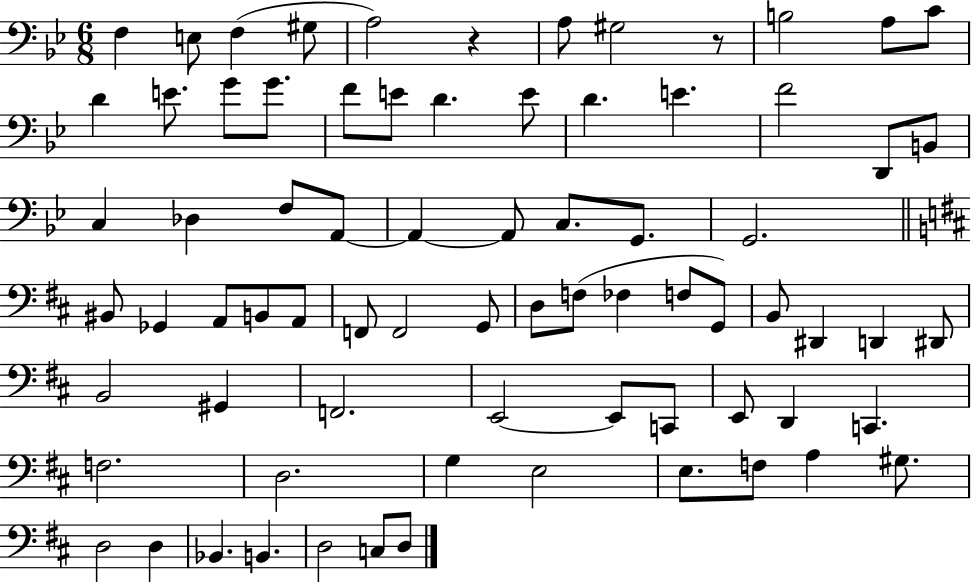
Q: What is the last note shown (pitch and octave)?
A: D3